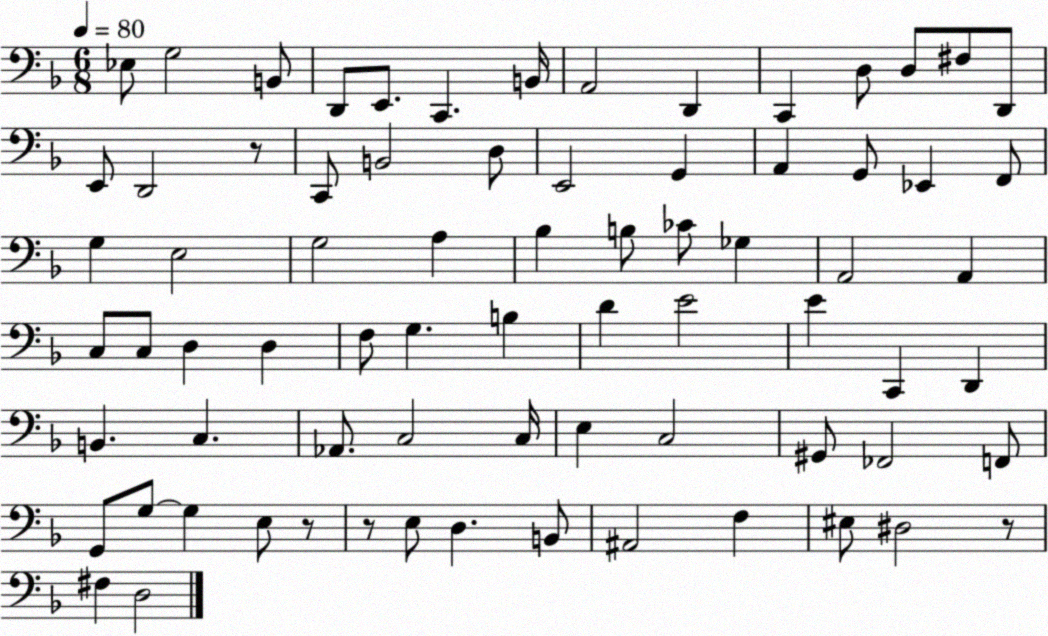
X:1
T:
M:6/8
L:1/8
Q:1/4=80
K:F clef=bass
_E, G,4 =B,, | D,, E,,3/2 C,,3 =B,,/2 | A,,4 D,,2 | C,,2 D, D, ^F, D,, |
E,, D,,4 z | C,, =B,,4 D, | E,,4 G,,2 | A,,2 G,, _E,,2 F,, |
G,2 E,4 | G,4 A,2 | B,2 =B, _C _G,2 | A,,4 A,,2 |
C, C, D,2 D,2 | F, G,3 =B,2 | D2 E4 | E2 C,,2 D,,2 |
=B,,3 C,3 | _A,,3/2 C,4 C,/2 | E,2 C,4 | ^G,, _F,,4 =F,, |
G,, G,- G,2 E, z | z E, D,3 =B,, | ^A,,4 F,2 | ^E, ^D,4 z |
^F,2 D,4 |]